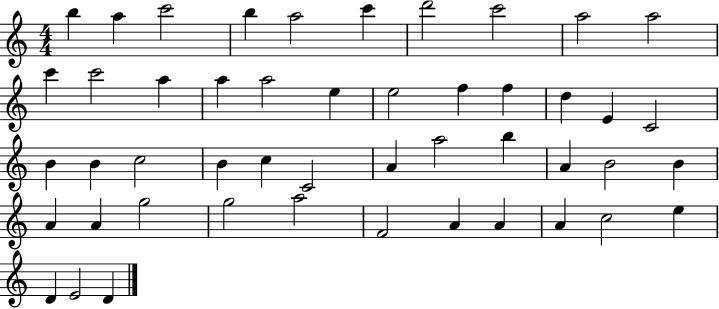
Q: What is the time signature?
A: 4/4